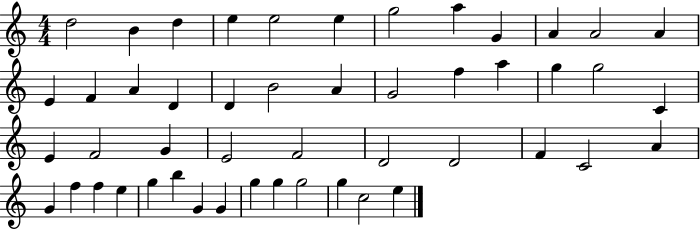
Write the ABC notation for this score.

X:1
T:
M:4/4
L:1/8
K:C
d4 B2 d2 | e2 e4 e2 | g4 a2 G2 | A2 A4 A2 |
E2 F2 A2 D2 | D2 B4 A2 | G4 f2 a2 | g2 g4 C2 |
E2 F4 G2 | E4 F4 | D4 D4 | F2 C4 A2 |
G2 f2 f2 e2 | g2 b2 G2 G2 | g2 g2 g4 | g2 c4 e2 |]